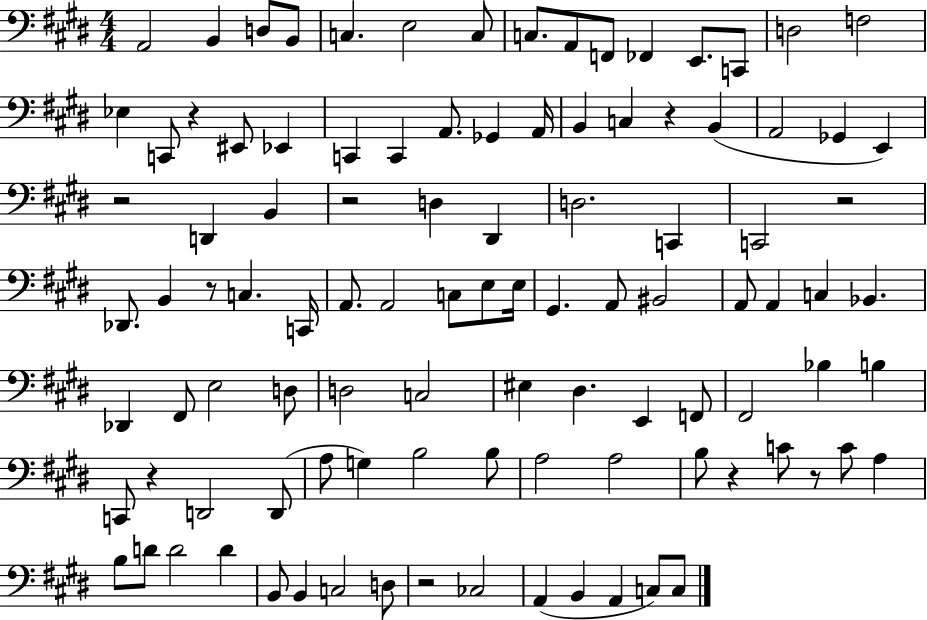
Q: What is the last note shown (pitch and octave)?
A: C3